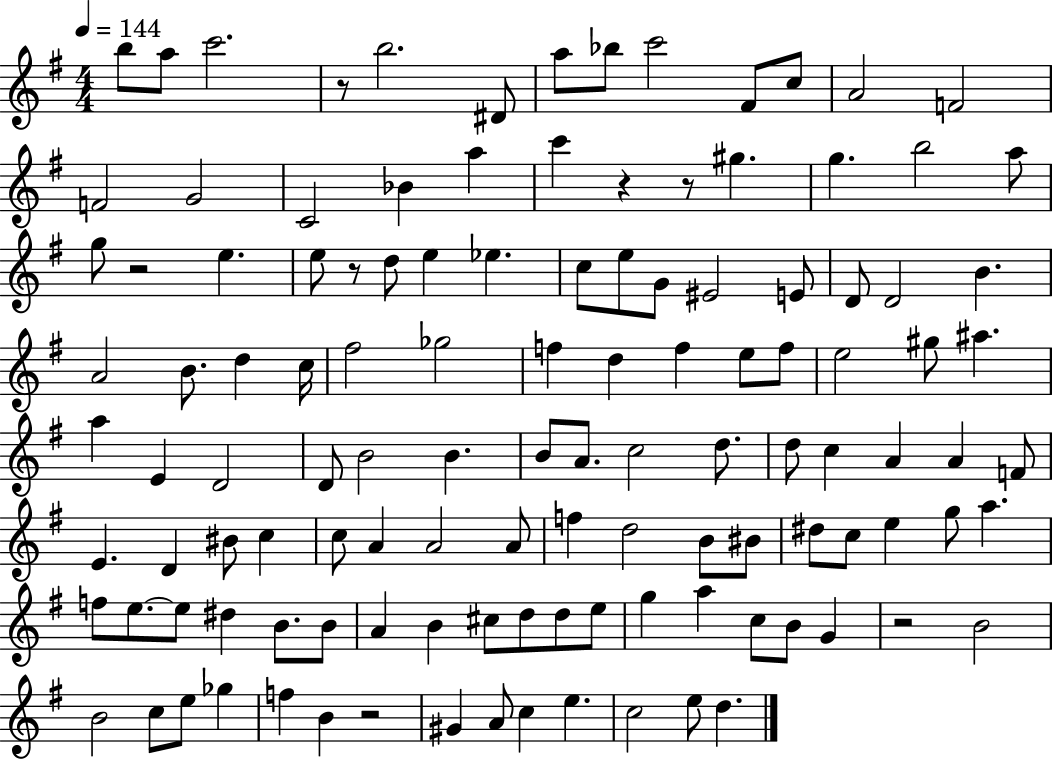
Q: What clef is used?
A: treble